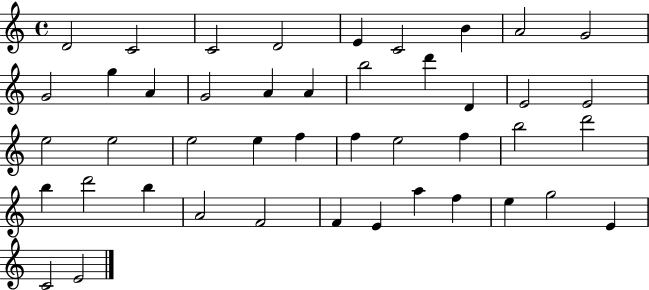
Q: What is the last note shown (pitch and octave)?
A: E4